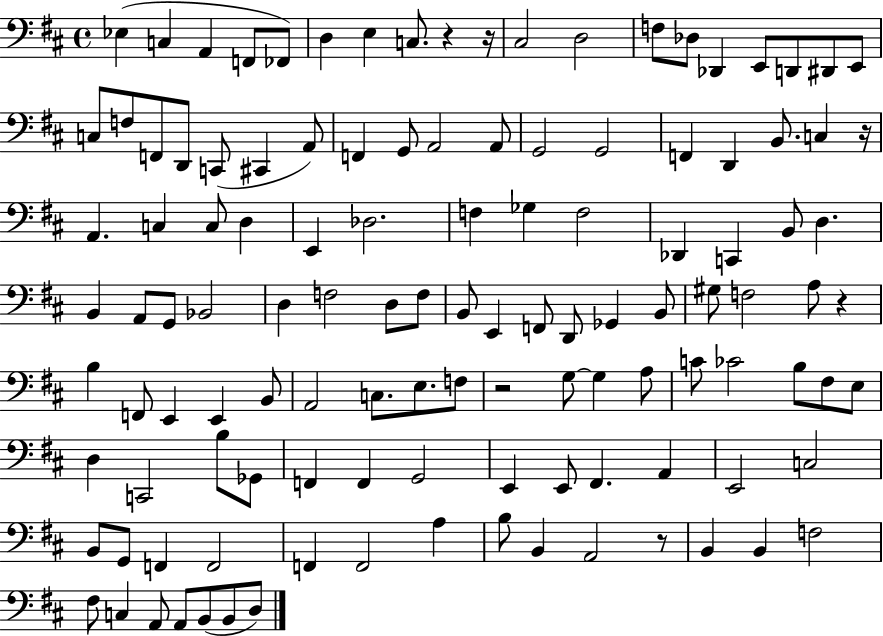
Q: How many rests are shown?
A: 6